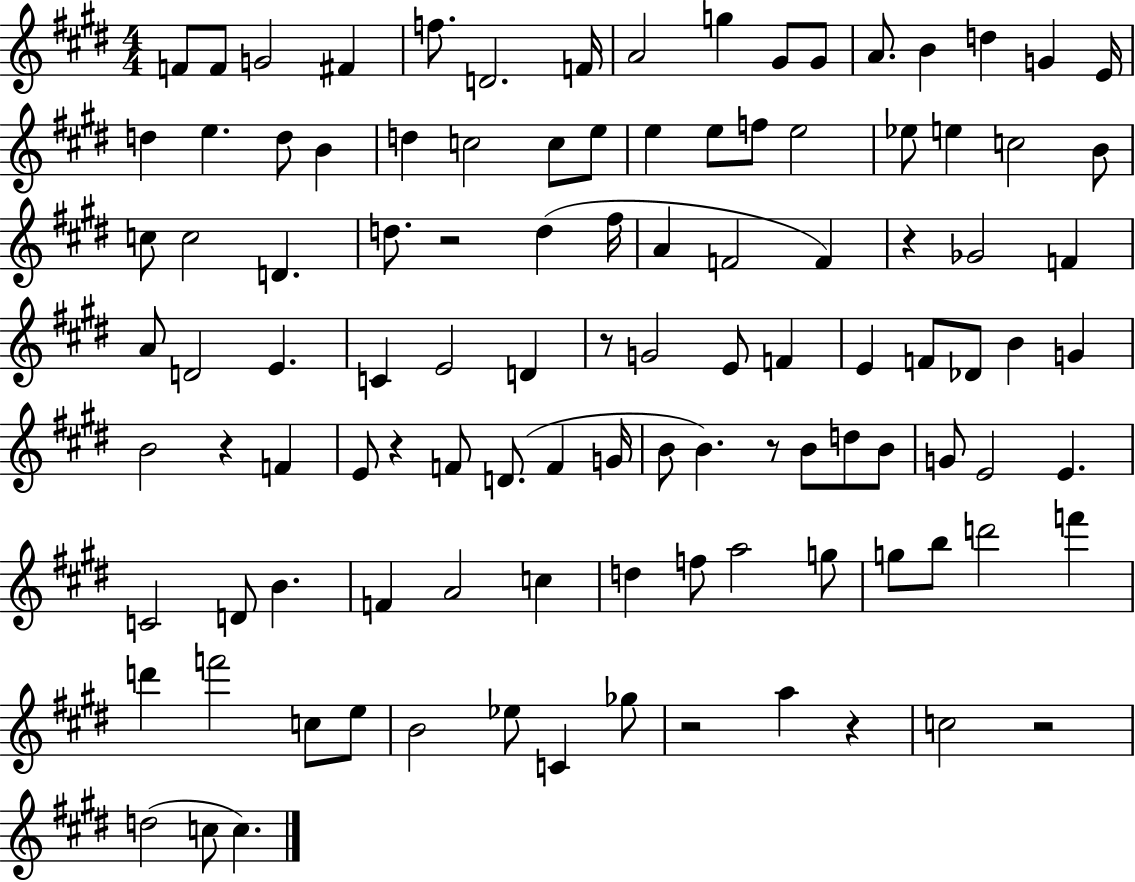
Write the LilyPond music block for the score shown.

{
  \clef treble
  \numericTimeSignature
  \time 4/4
  \key e \major
  f'8 f'8 g'2 fis'4 | f''8. d'2. f'16 | a'2 g''4 gis'8 gis'8 | a'8. b'4 d''4 g'4 e'16 | \break d''4 e''4. d''8 b'4 | d''4 c''2 c''8 e''8 | e''4 e''8 f''8 e''2 | ees''8 e''4 c''2 b'8 | \break c''8 c''2 d'4. | d''8. r2 d''4( fis''16 | a'4 f'2 f'4) | r4 ges'2 f'4 | \break a'8 d'2 e'4. | c'4 e'2 d'4 | r8 g'2 e'8 f'4 | e'4 f'8 des'8 b'4 g'4 | \break b'2 r4 f'4 | e'8 r4 f'8 d'8.( f'4 g'16 | b'8 b'4.) r8 b'8 d''8 b'8 | g'8 e'2 e'4. | \break c'2 d'8 b'4. | f'4 a'2 c''4 | d''4 f''8 a''2 g''8 | g''8 b''8 d'''2 f'''4 | \break d'''4 f'''2 c''8 e''8 | b'2 ees''8 c'4 ges''8 | r2 a''4 r4 | c''2 r2 | \break d''2( c''8 c''4.) | \bar "|."
}